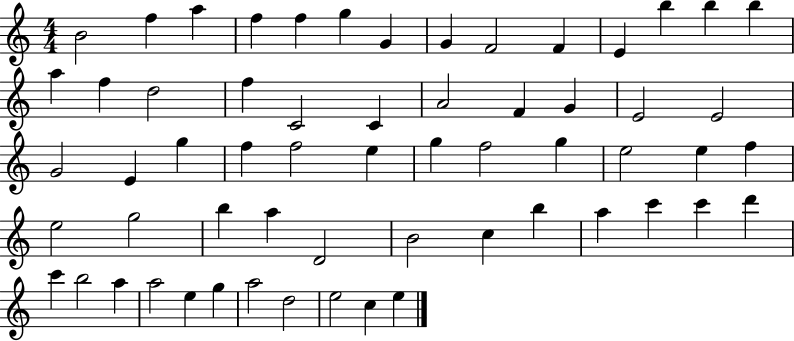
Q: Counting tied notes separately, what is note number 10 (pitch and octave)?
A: F4